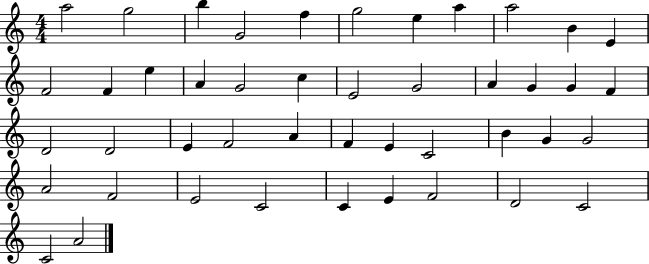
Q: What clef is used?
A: treble